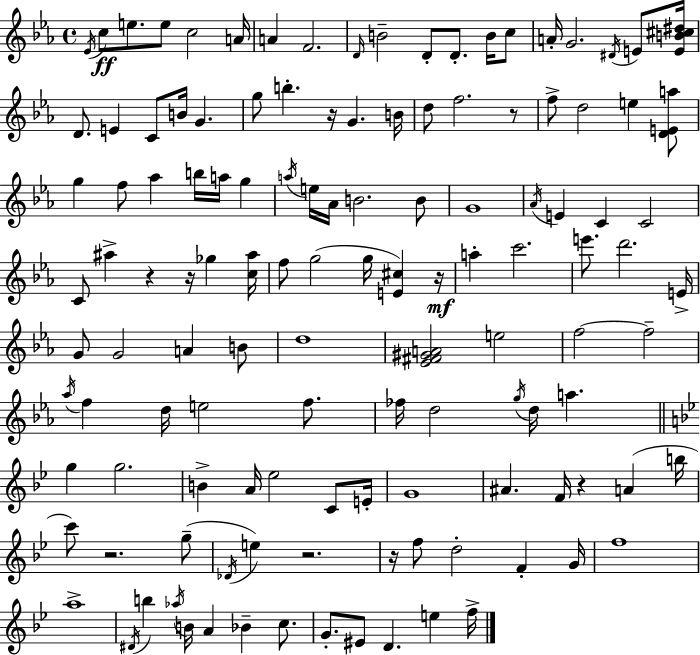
X:1
T:
M:C
L:1/8
K:Cm
{/E/2} !ff!c =e3/2 =e c4 =A/2 | =A2 F6 | {D/2} !tenuto!=B4 .D .D3/2 =B/2 c | .=A/2 G6 {/^D/2} =E [=E=B^c^d]/2 |
D3/2 =E2 C =B/2 G3 | g .=b3 z/2 G3 =B/2 | d f6 z | !accent!f d4 =e2 [D=E=a] |
g2 f a2 =b/2 =a/2 g2 | {/=a/2} =e/2 _A/2 =B6 =B | G8 | {/A/2} =E2 C2 C4 |
C !accent!^a2 z2 z/2 _g2 [c^a]/2 | f (g4 g/2 [=E^c]2) !mf!z/2 | .=a2 c'6 | =e'3/2 d'6 !accent!=E/2 |
G G4 =A2 =B | d8 | [E^F^G=A]4 =e4 | f4- !tenuto!f4 |
{/a/2} f2 d/2 =e4 f3/2 | _f/2 d4 {/g/2} d/2 =a3 ||
K:Bb
g2 g6 | !accent!=B2 A/2 e4 C .=E/2 | G8 | ^A3 F/2 z2 (=A2 =b/2 |
c') z6 (!tenuto!g | {/_D/2} =e2) z6 | z/2 f .d4 .F2 G/2 | f8 |
!accent!a8 | {/^D/2} =b2 {/_a/2} =B/2 =A2 !tenuto!_B2 c3/2 | .G3/2 ^E D3 =e2 !accent!f/2 |]